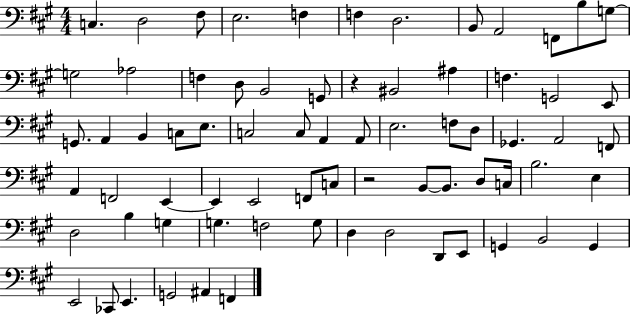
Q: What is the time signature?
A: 4/4